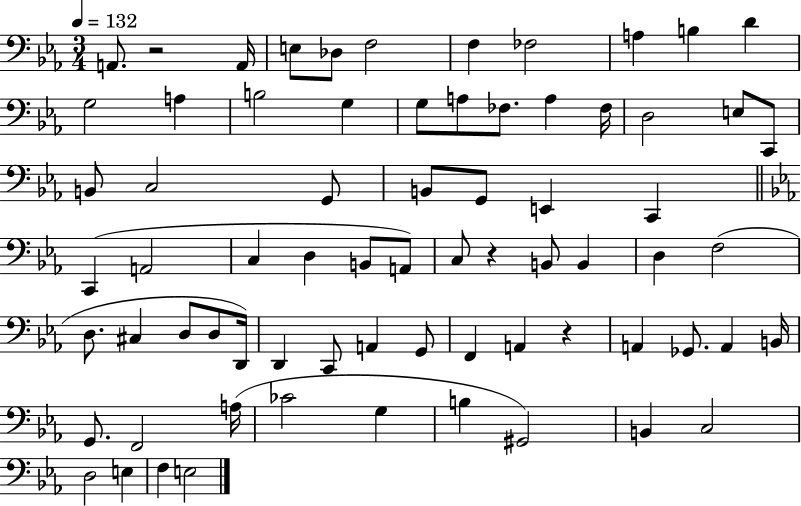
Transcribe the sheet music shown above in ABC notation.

X:1
T:
M:3/4
L:1/8
Q:1/4=132
K:Eb clef=bass
=A,,3/2 z4 =A,,/2 | =E, _D, F,4 | F,2 _F,4 | =A,2 =B,2 D2 |
G,4 =A,2 | =B,4 G,2 | G, =A, _F,3/2 =A,2 _F,/2 | D,4 =E, C,, |
=B,, C,4 G,, | =B,, G,, =E,,2 C,,2 ||
K:Eb clef=bass
(C,,2 =A,,4 | C,2 D,2 =B,, =A,,) | C, z2 =B,, =B,,2 | D,2 (F,4 |
D,3/2 ^C,2 D, D, D,,/2) | D,,2 C,, =A,,2 G,, | F,,2 =A,,2 z2 | =A,,2 _G,,3/2 =A,,2 =B,,/2 |
G,,3/2 F,,4 (=A,/2 | _C4 G,2 | =B,2 ^G,,4) | =B,,2 C,4 |
D,4 =E,2 | F,2 =E,4 |]